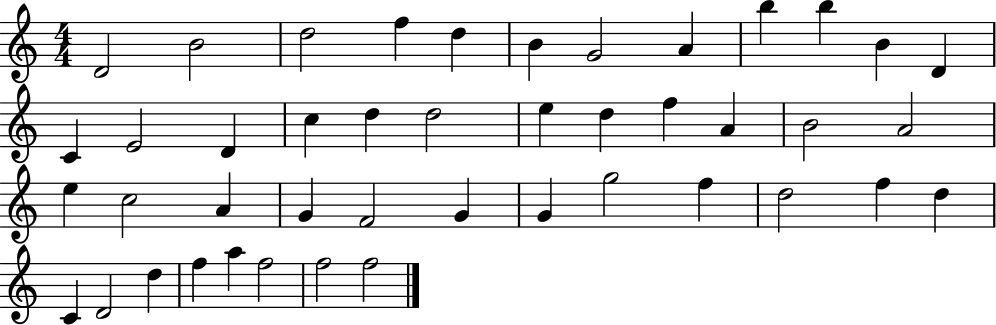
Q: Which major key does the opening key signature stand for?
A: C major